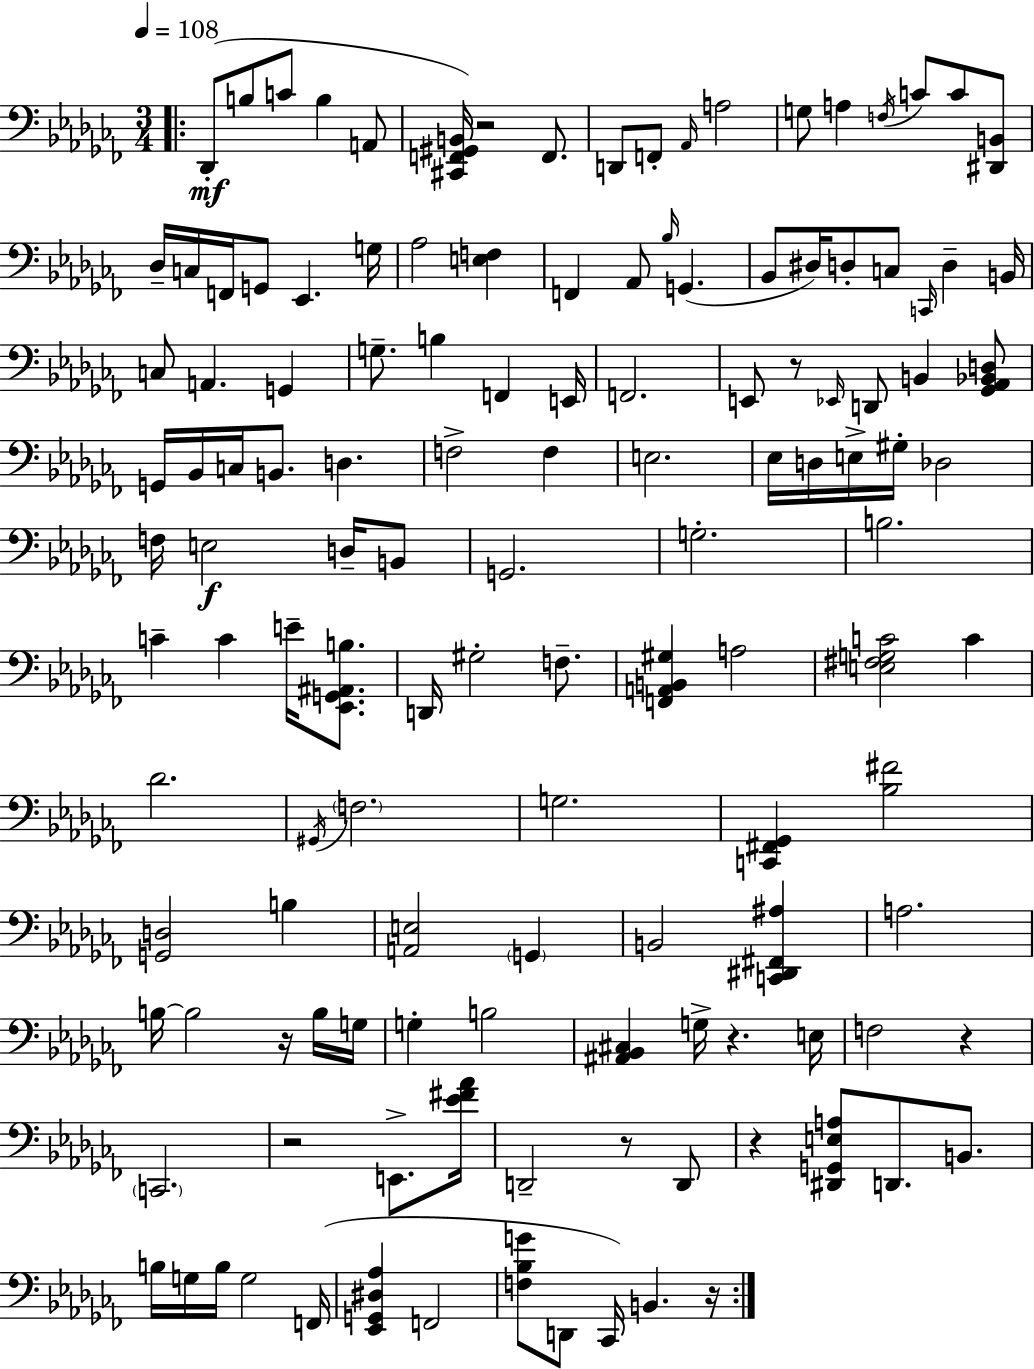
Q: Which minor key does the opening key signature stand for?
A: Ab minor